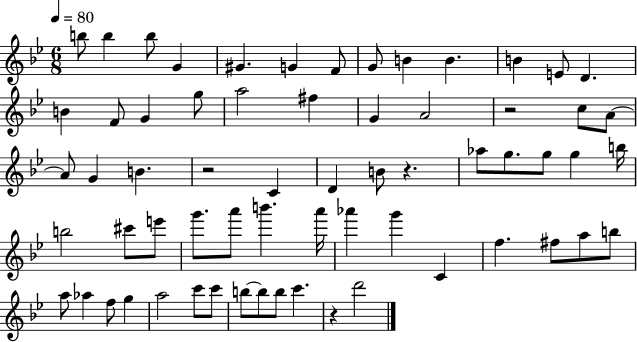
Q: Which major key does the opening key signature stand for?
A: Bb major